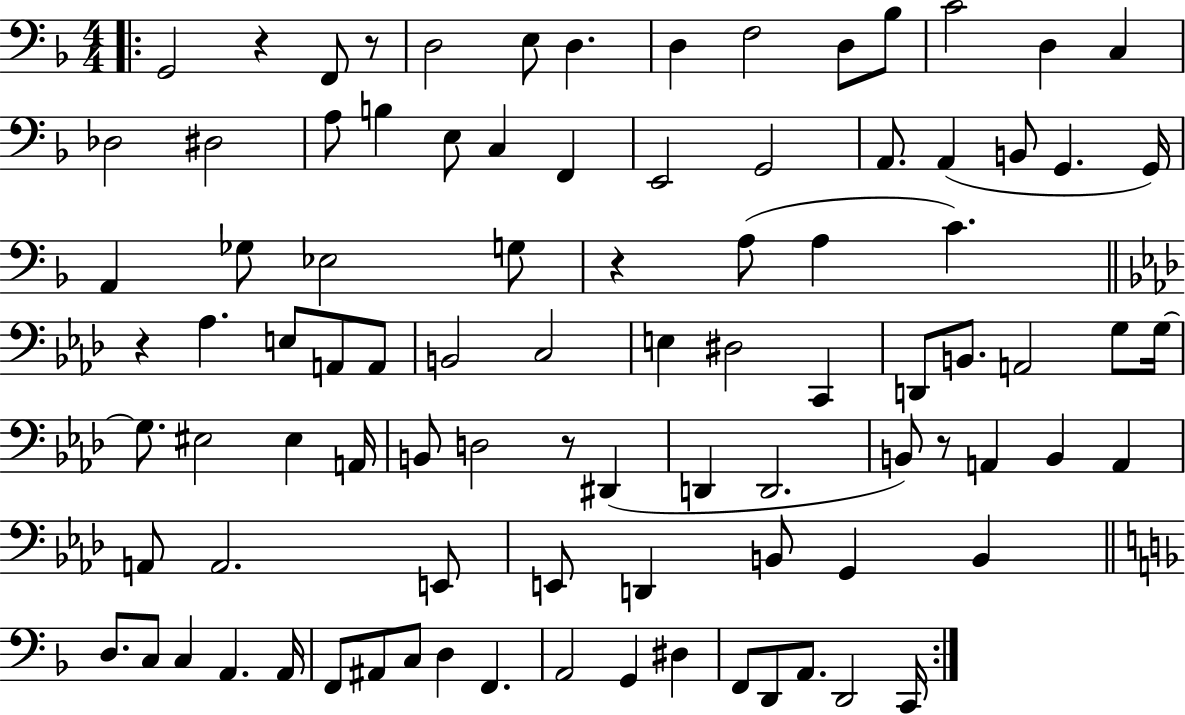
X:1
T:
M:4/4
L:1/8
K:F clef=bass
|: G,,4 z2 F,, z | D,4 E, D,3 | D,2 F,4 D, B, | C4 D,2 C,2 |
_D,4 ^D,4 | A, =B,2 E, C,2 F,,2 | E,,4 G,,4 | A,,3/2 (A,,2 =B,, G,,3 G,,/2) |
A,,2 _G, _E,4 =G, | z2 (A, A,2 C3) ||
K:Ab clef=bass
z2 A,3 =E, =A,, =A,, | =B,,4 C,4 | =E,2 ^D,4 C,,2 | =D,, =B,,3/2 =A,,4 G, G,/2- |
G,3/2 ^E,4 ^E,2 =A,,/2 | =B,, =D,4 z (^D,,2 | =D,,2 =D,,6 | =B,,) z =A,,2 =B,,2 =A,,2 |
=A,, =A,,6 =E,, | =E,, =D,,2 =B,, G,,2 =B,,2 ||
K:F clef=bass
D,3/2 C, C,2 A,,3 A,,/2 | F,, ^A,, C, D,2 F,,3 | A,,4 G,,2 ^D,2 | F,, D,, A,,3/2 D,,4 C,,/2 :|